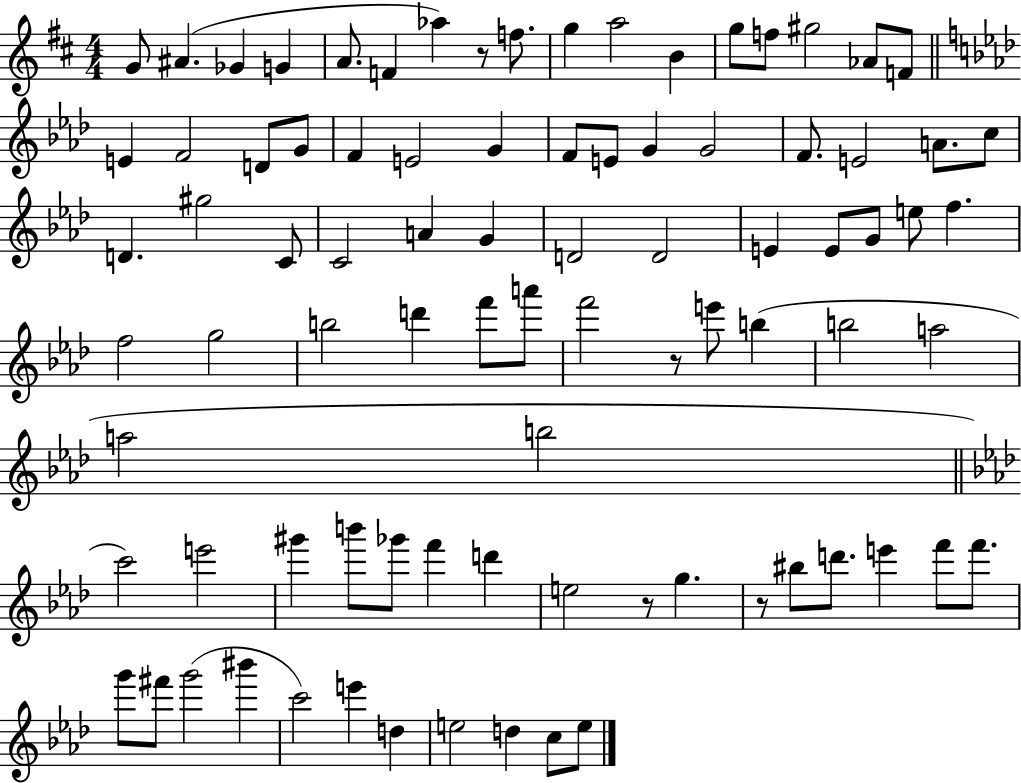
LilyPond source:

{
  \clef treble
  \numericTimeSignature
  \time 4/4
  \key d \major
  g'8 ais'4.( ges'4 g'4 | a'8. f'4 aes''4) r8 f''8. | g''4 a''2 b'4 | g''8 f''8 gis''2 aes'8 f'8 | \break \bar "||" \break \key f \minor e'4 f'2 d'8 g'8 | f'4 e'2 g'4 | f'8 e'8 g'4 g'2 | f'8. e'2 a'8. c''8 | \break d'4. gis''2 c'8 | c'2 a'4 g'4 | d'2 d'2 | e'4 e'8 g'8 e''8 f''4. | \break f''2 g''2 | b''2 d'''4 f'''8 a'''8 | f'''2 r8 e'''8 b''4( | b''2 a''2 | \break a''2 b''2 | \bar "||" \break \key f \minor c'''2) e'''2 | gis'''4 b'''8 ges'''8 f'''4 d'''4 | e''2 r8 g''4. | r8 bis''8 d'''8. e'''4 f'''8 f'''8. | \break g'''8 fis'''8 g'''2( bis'''4 | c'''2) e'''4 d''4 | e''2 d''4 c''8 e''8 | \bar "|."
}